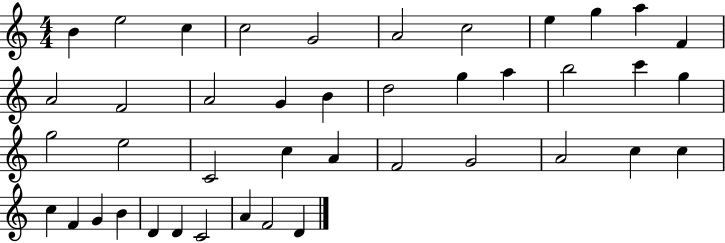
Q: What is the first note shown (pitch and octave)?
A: B4